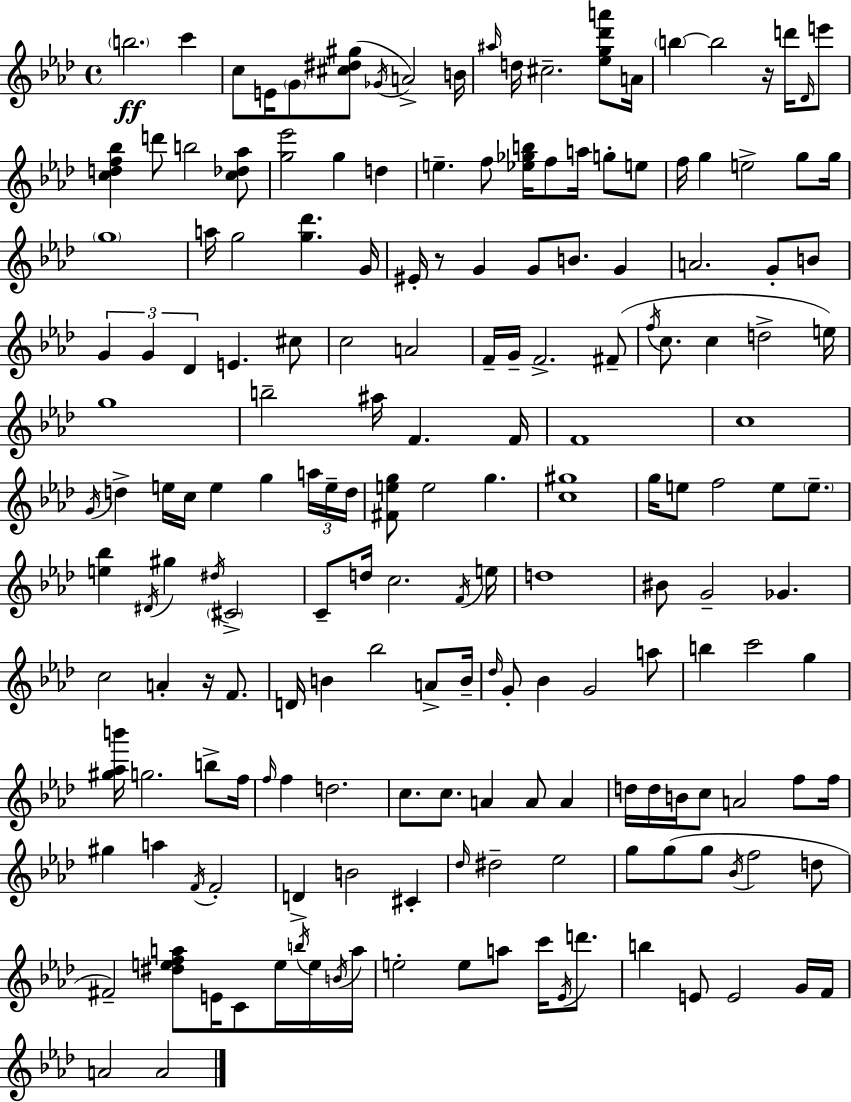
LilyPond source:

{
  \clef treble
  \time 4/4
  \defaultTimeSignature
  \key f \minor
  \parenthesize b''2.\ff c'''4 | c''8 e'16 \parenthesize g'8 <cis'' dis'' gis''>8( \acciaccatura { ges'16 } a'2->) b'16 | \grace { ais''16 } d''16 cis''2.-- <ees'' g'' des''' a'''>8 a'16 | \parenthesize b''4~ b''2 r16 d'''16 \grace { des'16 } e'''8 | \break <c'' d'' f'' bes''>4 d'''8 b''2 <c'' des'' aes''>8 | <g'' ees'''>2 g''4 d''4 | e''4.-- f''8 <ees'' ges'' b''>16 f''8 a''16 g''8-. e''8 | f''16 g''4 e''2-> g''8 g''16 | \break \parenthesize g''1 | a''16 g''2 <g'' des'''>4. g'16 | eis'16-. r8 g'4 g'8 b'8. g'4 | a'2. g'8-. b'8 | \break \tuplet 3/2 { g'4 g'4 des'4 } e'4. cis''8 | c''2 a'2 | f'16-- g'16-- f'2.-> fis'8--( | \acciaccatura { f''16 } c''8. c''4 d''2-> e''16) | \break g''1 | b''2-- ais''16 f'4. f'16 | f'1 | c''1 | \break \acciaccatura { g'16 } d''4-> e''16 c''16 e''4 g''4 \tuplet 3/2 { a''16 e''16-- d''16 } | <fis' e'' g''>8 e''2 g''4. | <c'' gis''>1 | g''16 e''8 f''2 e''8 \parenthesize e''8.-- | \break <e'' bes''>4 \acciaccatura { dis'16 } gis''4 \acciaccatura { dis''16 } \parenthesize cis'2-> | c'8-- d''16 c''2. \acciaccatura { f'16 } e''16 | d''1 | bis'8 g'2-- ges'4. | \break c''2 a'4-. r16 f'8. | d'16 b'4 bes''2 a'8-> b'16-- | \grace { des''16 } g'8-. bes'4 g'2 a''8 | b''4 c'''2 g''4 | \break <gis'' aes'' b'''>16 g''2. b''8-> f''16 | \grace { f''16 } f''4 d''2. | c''8. c''8. a'4 a'8 a'4 | d''16 d''16 b'16 c''8 a'2 f''8 f''16 | \break gis''4 a''4 \acciaccatura { f'16 } f'2-. | d'4-> b'2 cis'4-. | \grace { des''16 } dis''2-- ees''2 | g''8 g''8( g''8 \acciaccatura { bes'16 } f''2 d''8 | \break fis'2--) <dis'' e'' f'' a''>8 e'16 c'8 e''16 \acciaccatura { b''16 } e''16 \acciaccatura { b'16 } a''16 | e''2-. e''8 a''8 c'''16 \acciaccatura { ees'16 } d'''8. | b''4 e'8 e'2 g'16 f'16 | a'2 a'2 | \break \bar "|."
}